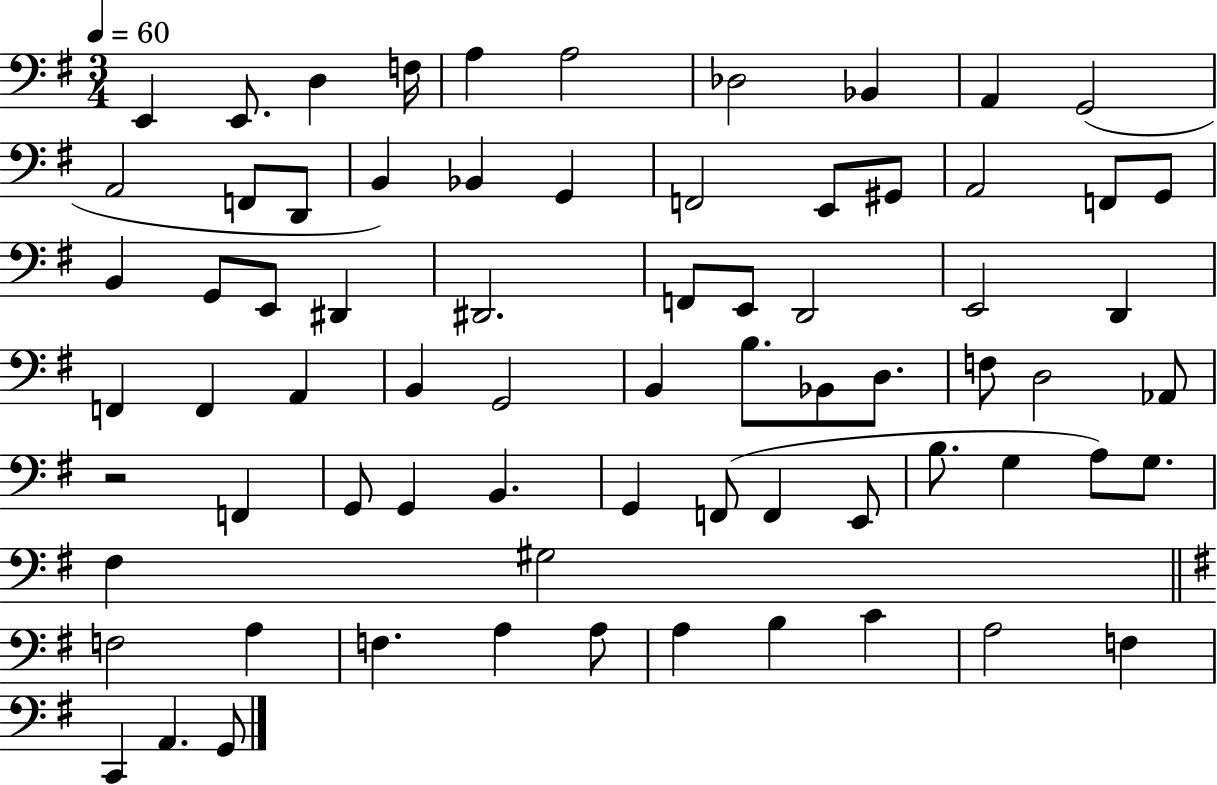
X:1
T:
M:3/4
L:1/8
Q:1/4=60
K:G clef=bass
E,,2 E,,3/2 D,2 =F,/2 | A,2 A,4 | _D,4 _B,,2 | A,,2 (G,,4 |
A,,4 =F,, D,, | B,,2) _B,,2 G,,2 | =F,,4 E,, ^G,, | A,,4 =F,, G,, |
B,,2 G,, E,, ^D,,2 | ^D,,6 | =F,, E,, D,,4 | E,,4 D,,2 |
=F,,2 =F,,2 A,,2 | B,,2 G,,4 | B,,2 B,3/2 _B,, D,3/2 | =F, D,4 _A,, |
z4 =F,,2 | G,, G,,2 B,,3 | G,,2 (=F,, =F,,2 E,, | B,3/2 G,2 A,) G,3/2 |
F,2 ^G,4 ||
K:G clef=bass
=F,4 A,2 | =F,3 A,2 A, | A,2 B,2 C2 | A,4 =F,2 |
C,,2 A,,3 G,, |]